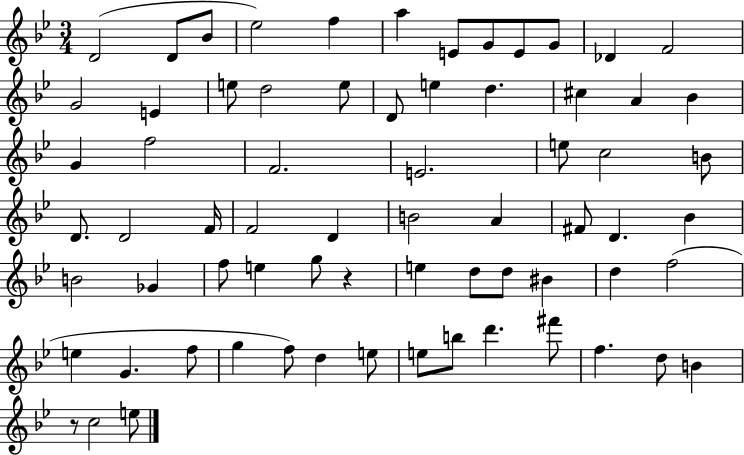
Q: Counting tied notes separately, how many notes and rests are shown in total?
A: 69